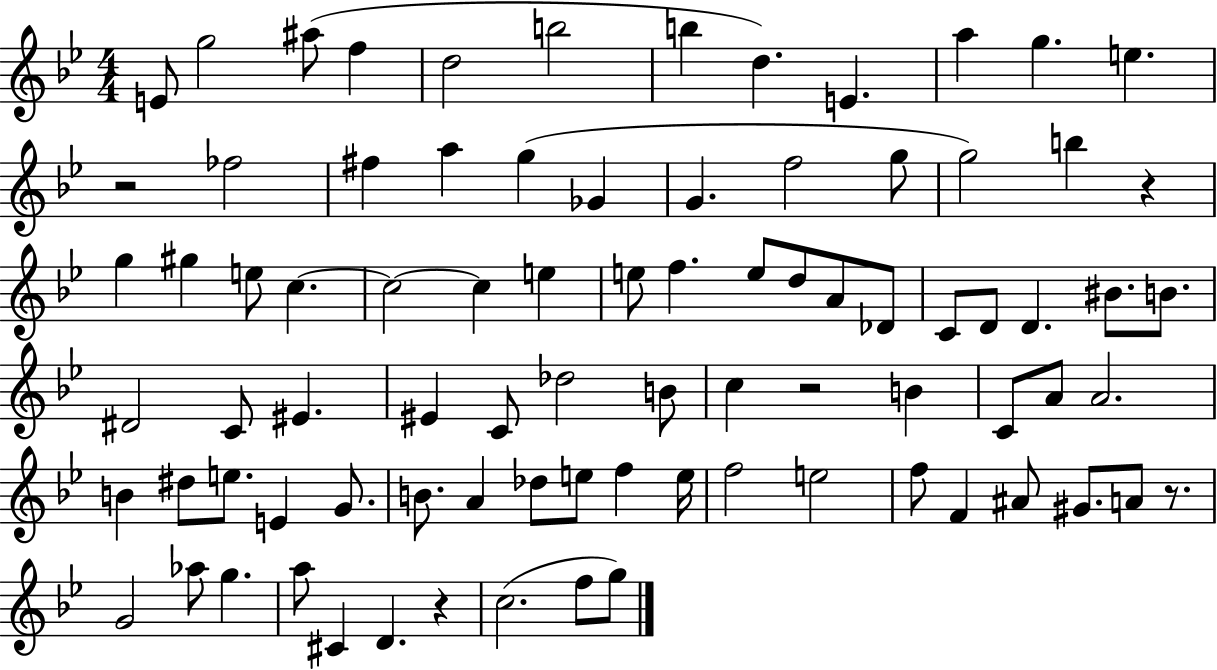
{
  \clef treble
  \numericTimeSignature
  \time 4/4
  \key bes \major
  e'8 g''2 ais''8( f''4 | d''2 b''2 | b''4 d''4.) e'4. | a''4 g''4. e''4. | \break r2 fes''2 | fis''4 a''4 g''4( ges'4 | g'4. f''2 g''8 | g''2) b''4 r4 | \break g''4 gis''4 e''8 c''4.~ | c''2~ c''4 e''4 | e''8 f''4. e''8 d''8 a'8 des'8 | c'8 d'8 d'4. bis'8. b'8. | \break dis'2 c'8 eis'4. | eis'4 c'8 des''2 b'8 | c''4 r2 b'4 | c'8 a'8 a'2. | \break b'4 dis''8 e''8. e'4 g'8. | b'8. a'4 des''8 e''8 f''4 e''16 | f''2 e''2 | f''8 f'4 ais'8 gis'8. a'8 r8. | \break g'2 aes''8 g''4. | a''8 cis'4 d'4. r4 | c''2.( f''8 g''8) | \bar "|."
}